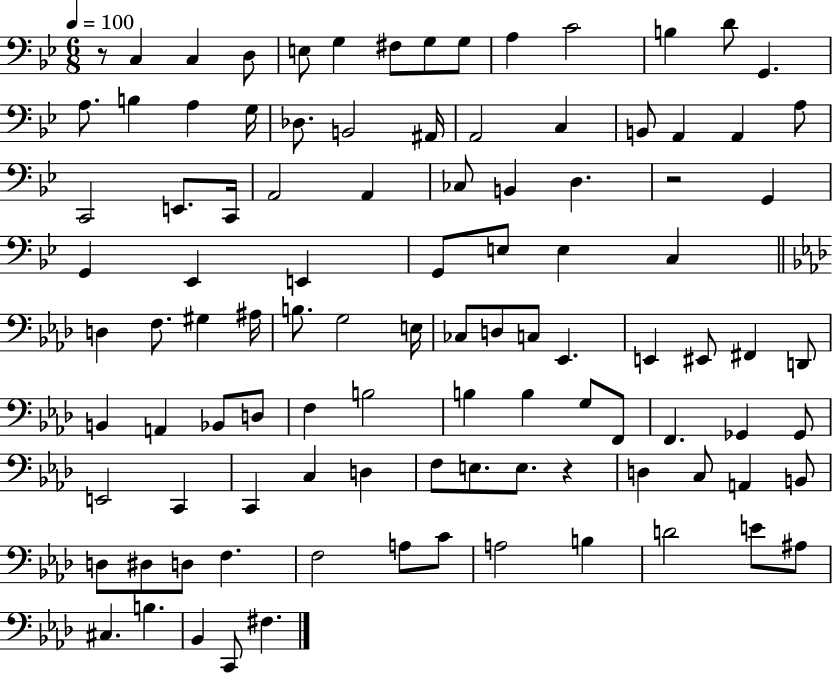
{
  \clef bass
  \numericTimeSignature
  \time 6/8
  \key bes \major
  \tempo 4 = 100
  r8 c4 c4 d8 | e8 g4 fis8 g8 g8 | a4 c'2 | b4 d'8 g,4. | \break a8. b4 a4 g16 | des8. b,2 ais,16 | a,2 c4 | b,8 a,4 a,4 a8 | \break c,2 e,8. c,16 | a,2 a,4 | ces8 b,4 d4. | r2 g,4 | \break g,4 ees,4 e,4 | g,8 e8 e4 c4 | \bar "||" \break \key aes \major d4 f8. gis4 ais16 | b8. g2 e16 | ces8 d8 c8 ees,4. | e,4 eis,8 fis,4 d,8 | \break b,4 a,4 bes,8 d8 | f4 b2 | b4 b4 g8 f,8 | f,4. ges,4 ges,8 | \break e,2 c,4 | c,4 c4 d4 | f8 e8. e8. r4 | d4 c8 a,4 b,8 | \break d8 dis8 d8 f4. | f2 a8 c'8 | a2 b4 | d'2 e'8 ais8 | \break cis4. b4. | bes,4 c,8 fis4. | \bar "|."
}